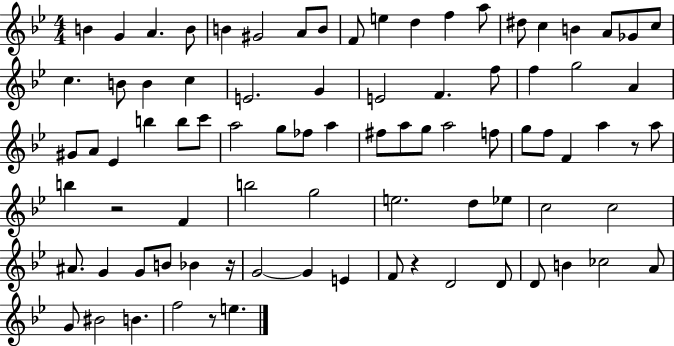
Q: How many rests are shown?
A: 5